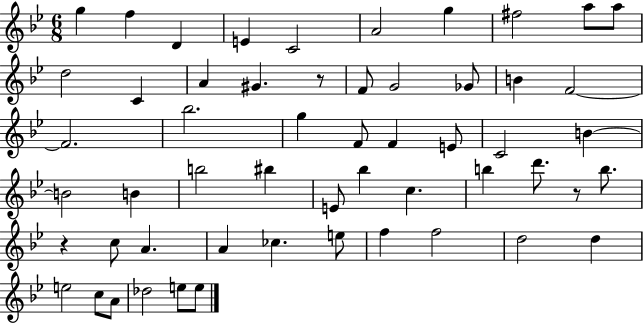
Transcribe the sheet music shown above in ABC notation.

X:1
T:
M:6/8
L:1/8
K:Bb
g2 f2 D2 | =E2 C4 | A4 g2 | ^f4 a a |
d4 C2 | A2 ^G3 z | F G4 _G | =B2 F4- |
F6 | b6 | g2 F F2 =E | C4 =B2- |
=B4 =B2 | =b4 ^b2 | =E b2 c3 | =b2 d'3/2 z =b3/2 |
z2 c A3 | A2 _c3 =e | f2 f4 | d4 d2 |
=e4 c A | _d4 =e =e |]